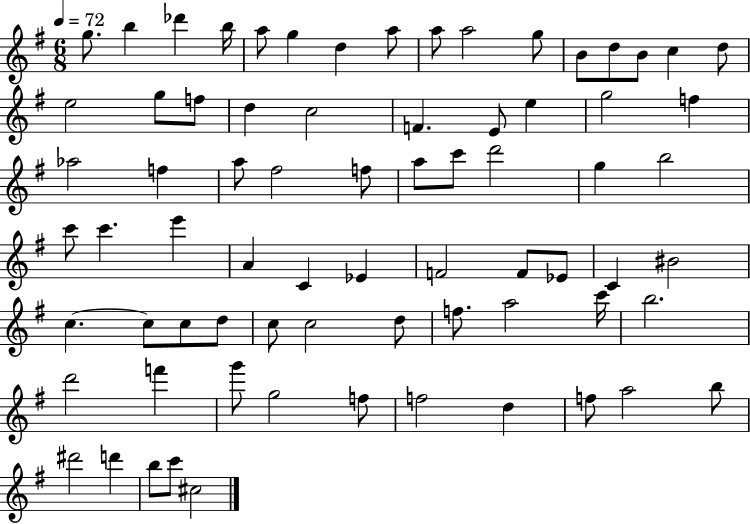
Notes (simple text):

G5/e. B5/q Db6/q B5/s A5/e G5/q D5/q A5/e A5/e A5/h G5/e B4/e D5/e B4/e C5/q D5/e E5/h G5/e F5/e D5/q C5/h F4/q. E4/e E5/q G5/h F5/q Ab5/h F5/q A5/e F#5/h F5/e A5/e C6/e D6/h G5/q B5/h C6/e C6/q. E6/q A4/q C4/q Eb4/q F4/h F4/e Eb4/e C4/q B#4/h C5/q. C5/e C5/e D5/e C5/e C5/h D5/e F5/e. A5/h C6/s B5/h. D6/h F6/q G6/e G5/h F5/e F5/h D5/q F5/e A5/h B5/e D#6/h D6/q B5/e C6/e C#5/h